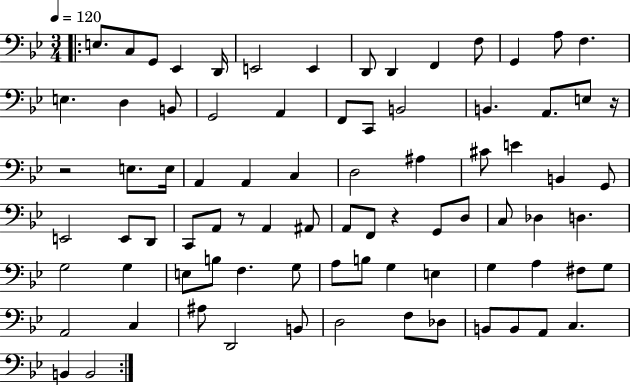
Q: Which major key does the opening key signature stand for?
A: Bb major